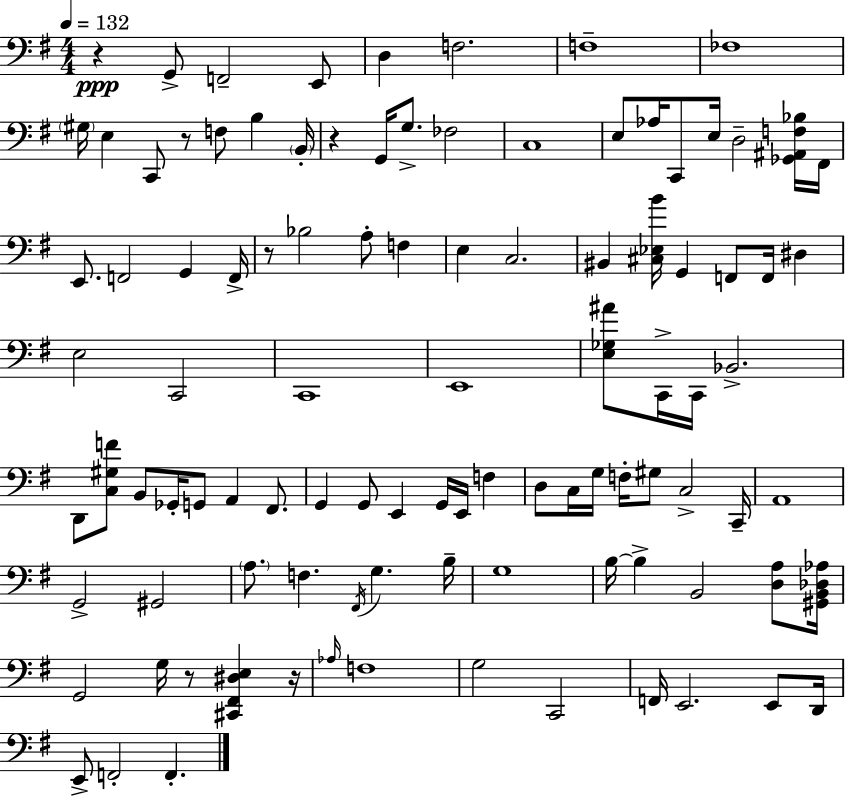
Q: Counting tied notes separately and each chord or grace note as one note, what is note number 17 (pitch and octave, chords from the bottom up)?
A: C3